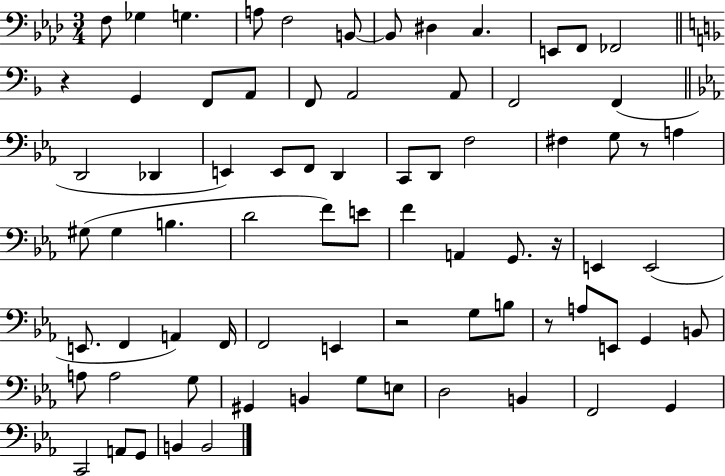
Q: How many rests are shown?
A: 5